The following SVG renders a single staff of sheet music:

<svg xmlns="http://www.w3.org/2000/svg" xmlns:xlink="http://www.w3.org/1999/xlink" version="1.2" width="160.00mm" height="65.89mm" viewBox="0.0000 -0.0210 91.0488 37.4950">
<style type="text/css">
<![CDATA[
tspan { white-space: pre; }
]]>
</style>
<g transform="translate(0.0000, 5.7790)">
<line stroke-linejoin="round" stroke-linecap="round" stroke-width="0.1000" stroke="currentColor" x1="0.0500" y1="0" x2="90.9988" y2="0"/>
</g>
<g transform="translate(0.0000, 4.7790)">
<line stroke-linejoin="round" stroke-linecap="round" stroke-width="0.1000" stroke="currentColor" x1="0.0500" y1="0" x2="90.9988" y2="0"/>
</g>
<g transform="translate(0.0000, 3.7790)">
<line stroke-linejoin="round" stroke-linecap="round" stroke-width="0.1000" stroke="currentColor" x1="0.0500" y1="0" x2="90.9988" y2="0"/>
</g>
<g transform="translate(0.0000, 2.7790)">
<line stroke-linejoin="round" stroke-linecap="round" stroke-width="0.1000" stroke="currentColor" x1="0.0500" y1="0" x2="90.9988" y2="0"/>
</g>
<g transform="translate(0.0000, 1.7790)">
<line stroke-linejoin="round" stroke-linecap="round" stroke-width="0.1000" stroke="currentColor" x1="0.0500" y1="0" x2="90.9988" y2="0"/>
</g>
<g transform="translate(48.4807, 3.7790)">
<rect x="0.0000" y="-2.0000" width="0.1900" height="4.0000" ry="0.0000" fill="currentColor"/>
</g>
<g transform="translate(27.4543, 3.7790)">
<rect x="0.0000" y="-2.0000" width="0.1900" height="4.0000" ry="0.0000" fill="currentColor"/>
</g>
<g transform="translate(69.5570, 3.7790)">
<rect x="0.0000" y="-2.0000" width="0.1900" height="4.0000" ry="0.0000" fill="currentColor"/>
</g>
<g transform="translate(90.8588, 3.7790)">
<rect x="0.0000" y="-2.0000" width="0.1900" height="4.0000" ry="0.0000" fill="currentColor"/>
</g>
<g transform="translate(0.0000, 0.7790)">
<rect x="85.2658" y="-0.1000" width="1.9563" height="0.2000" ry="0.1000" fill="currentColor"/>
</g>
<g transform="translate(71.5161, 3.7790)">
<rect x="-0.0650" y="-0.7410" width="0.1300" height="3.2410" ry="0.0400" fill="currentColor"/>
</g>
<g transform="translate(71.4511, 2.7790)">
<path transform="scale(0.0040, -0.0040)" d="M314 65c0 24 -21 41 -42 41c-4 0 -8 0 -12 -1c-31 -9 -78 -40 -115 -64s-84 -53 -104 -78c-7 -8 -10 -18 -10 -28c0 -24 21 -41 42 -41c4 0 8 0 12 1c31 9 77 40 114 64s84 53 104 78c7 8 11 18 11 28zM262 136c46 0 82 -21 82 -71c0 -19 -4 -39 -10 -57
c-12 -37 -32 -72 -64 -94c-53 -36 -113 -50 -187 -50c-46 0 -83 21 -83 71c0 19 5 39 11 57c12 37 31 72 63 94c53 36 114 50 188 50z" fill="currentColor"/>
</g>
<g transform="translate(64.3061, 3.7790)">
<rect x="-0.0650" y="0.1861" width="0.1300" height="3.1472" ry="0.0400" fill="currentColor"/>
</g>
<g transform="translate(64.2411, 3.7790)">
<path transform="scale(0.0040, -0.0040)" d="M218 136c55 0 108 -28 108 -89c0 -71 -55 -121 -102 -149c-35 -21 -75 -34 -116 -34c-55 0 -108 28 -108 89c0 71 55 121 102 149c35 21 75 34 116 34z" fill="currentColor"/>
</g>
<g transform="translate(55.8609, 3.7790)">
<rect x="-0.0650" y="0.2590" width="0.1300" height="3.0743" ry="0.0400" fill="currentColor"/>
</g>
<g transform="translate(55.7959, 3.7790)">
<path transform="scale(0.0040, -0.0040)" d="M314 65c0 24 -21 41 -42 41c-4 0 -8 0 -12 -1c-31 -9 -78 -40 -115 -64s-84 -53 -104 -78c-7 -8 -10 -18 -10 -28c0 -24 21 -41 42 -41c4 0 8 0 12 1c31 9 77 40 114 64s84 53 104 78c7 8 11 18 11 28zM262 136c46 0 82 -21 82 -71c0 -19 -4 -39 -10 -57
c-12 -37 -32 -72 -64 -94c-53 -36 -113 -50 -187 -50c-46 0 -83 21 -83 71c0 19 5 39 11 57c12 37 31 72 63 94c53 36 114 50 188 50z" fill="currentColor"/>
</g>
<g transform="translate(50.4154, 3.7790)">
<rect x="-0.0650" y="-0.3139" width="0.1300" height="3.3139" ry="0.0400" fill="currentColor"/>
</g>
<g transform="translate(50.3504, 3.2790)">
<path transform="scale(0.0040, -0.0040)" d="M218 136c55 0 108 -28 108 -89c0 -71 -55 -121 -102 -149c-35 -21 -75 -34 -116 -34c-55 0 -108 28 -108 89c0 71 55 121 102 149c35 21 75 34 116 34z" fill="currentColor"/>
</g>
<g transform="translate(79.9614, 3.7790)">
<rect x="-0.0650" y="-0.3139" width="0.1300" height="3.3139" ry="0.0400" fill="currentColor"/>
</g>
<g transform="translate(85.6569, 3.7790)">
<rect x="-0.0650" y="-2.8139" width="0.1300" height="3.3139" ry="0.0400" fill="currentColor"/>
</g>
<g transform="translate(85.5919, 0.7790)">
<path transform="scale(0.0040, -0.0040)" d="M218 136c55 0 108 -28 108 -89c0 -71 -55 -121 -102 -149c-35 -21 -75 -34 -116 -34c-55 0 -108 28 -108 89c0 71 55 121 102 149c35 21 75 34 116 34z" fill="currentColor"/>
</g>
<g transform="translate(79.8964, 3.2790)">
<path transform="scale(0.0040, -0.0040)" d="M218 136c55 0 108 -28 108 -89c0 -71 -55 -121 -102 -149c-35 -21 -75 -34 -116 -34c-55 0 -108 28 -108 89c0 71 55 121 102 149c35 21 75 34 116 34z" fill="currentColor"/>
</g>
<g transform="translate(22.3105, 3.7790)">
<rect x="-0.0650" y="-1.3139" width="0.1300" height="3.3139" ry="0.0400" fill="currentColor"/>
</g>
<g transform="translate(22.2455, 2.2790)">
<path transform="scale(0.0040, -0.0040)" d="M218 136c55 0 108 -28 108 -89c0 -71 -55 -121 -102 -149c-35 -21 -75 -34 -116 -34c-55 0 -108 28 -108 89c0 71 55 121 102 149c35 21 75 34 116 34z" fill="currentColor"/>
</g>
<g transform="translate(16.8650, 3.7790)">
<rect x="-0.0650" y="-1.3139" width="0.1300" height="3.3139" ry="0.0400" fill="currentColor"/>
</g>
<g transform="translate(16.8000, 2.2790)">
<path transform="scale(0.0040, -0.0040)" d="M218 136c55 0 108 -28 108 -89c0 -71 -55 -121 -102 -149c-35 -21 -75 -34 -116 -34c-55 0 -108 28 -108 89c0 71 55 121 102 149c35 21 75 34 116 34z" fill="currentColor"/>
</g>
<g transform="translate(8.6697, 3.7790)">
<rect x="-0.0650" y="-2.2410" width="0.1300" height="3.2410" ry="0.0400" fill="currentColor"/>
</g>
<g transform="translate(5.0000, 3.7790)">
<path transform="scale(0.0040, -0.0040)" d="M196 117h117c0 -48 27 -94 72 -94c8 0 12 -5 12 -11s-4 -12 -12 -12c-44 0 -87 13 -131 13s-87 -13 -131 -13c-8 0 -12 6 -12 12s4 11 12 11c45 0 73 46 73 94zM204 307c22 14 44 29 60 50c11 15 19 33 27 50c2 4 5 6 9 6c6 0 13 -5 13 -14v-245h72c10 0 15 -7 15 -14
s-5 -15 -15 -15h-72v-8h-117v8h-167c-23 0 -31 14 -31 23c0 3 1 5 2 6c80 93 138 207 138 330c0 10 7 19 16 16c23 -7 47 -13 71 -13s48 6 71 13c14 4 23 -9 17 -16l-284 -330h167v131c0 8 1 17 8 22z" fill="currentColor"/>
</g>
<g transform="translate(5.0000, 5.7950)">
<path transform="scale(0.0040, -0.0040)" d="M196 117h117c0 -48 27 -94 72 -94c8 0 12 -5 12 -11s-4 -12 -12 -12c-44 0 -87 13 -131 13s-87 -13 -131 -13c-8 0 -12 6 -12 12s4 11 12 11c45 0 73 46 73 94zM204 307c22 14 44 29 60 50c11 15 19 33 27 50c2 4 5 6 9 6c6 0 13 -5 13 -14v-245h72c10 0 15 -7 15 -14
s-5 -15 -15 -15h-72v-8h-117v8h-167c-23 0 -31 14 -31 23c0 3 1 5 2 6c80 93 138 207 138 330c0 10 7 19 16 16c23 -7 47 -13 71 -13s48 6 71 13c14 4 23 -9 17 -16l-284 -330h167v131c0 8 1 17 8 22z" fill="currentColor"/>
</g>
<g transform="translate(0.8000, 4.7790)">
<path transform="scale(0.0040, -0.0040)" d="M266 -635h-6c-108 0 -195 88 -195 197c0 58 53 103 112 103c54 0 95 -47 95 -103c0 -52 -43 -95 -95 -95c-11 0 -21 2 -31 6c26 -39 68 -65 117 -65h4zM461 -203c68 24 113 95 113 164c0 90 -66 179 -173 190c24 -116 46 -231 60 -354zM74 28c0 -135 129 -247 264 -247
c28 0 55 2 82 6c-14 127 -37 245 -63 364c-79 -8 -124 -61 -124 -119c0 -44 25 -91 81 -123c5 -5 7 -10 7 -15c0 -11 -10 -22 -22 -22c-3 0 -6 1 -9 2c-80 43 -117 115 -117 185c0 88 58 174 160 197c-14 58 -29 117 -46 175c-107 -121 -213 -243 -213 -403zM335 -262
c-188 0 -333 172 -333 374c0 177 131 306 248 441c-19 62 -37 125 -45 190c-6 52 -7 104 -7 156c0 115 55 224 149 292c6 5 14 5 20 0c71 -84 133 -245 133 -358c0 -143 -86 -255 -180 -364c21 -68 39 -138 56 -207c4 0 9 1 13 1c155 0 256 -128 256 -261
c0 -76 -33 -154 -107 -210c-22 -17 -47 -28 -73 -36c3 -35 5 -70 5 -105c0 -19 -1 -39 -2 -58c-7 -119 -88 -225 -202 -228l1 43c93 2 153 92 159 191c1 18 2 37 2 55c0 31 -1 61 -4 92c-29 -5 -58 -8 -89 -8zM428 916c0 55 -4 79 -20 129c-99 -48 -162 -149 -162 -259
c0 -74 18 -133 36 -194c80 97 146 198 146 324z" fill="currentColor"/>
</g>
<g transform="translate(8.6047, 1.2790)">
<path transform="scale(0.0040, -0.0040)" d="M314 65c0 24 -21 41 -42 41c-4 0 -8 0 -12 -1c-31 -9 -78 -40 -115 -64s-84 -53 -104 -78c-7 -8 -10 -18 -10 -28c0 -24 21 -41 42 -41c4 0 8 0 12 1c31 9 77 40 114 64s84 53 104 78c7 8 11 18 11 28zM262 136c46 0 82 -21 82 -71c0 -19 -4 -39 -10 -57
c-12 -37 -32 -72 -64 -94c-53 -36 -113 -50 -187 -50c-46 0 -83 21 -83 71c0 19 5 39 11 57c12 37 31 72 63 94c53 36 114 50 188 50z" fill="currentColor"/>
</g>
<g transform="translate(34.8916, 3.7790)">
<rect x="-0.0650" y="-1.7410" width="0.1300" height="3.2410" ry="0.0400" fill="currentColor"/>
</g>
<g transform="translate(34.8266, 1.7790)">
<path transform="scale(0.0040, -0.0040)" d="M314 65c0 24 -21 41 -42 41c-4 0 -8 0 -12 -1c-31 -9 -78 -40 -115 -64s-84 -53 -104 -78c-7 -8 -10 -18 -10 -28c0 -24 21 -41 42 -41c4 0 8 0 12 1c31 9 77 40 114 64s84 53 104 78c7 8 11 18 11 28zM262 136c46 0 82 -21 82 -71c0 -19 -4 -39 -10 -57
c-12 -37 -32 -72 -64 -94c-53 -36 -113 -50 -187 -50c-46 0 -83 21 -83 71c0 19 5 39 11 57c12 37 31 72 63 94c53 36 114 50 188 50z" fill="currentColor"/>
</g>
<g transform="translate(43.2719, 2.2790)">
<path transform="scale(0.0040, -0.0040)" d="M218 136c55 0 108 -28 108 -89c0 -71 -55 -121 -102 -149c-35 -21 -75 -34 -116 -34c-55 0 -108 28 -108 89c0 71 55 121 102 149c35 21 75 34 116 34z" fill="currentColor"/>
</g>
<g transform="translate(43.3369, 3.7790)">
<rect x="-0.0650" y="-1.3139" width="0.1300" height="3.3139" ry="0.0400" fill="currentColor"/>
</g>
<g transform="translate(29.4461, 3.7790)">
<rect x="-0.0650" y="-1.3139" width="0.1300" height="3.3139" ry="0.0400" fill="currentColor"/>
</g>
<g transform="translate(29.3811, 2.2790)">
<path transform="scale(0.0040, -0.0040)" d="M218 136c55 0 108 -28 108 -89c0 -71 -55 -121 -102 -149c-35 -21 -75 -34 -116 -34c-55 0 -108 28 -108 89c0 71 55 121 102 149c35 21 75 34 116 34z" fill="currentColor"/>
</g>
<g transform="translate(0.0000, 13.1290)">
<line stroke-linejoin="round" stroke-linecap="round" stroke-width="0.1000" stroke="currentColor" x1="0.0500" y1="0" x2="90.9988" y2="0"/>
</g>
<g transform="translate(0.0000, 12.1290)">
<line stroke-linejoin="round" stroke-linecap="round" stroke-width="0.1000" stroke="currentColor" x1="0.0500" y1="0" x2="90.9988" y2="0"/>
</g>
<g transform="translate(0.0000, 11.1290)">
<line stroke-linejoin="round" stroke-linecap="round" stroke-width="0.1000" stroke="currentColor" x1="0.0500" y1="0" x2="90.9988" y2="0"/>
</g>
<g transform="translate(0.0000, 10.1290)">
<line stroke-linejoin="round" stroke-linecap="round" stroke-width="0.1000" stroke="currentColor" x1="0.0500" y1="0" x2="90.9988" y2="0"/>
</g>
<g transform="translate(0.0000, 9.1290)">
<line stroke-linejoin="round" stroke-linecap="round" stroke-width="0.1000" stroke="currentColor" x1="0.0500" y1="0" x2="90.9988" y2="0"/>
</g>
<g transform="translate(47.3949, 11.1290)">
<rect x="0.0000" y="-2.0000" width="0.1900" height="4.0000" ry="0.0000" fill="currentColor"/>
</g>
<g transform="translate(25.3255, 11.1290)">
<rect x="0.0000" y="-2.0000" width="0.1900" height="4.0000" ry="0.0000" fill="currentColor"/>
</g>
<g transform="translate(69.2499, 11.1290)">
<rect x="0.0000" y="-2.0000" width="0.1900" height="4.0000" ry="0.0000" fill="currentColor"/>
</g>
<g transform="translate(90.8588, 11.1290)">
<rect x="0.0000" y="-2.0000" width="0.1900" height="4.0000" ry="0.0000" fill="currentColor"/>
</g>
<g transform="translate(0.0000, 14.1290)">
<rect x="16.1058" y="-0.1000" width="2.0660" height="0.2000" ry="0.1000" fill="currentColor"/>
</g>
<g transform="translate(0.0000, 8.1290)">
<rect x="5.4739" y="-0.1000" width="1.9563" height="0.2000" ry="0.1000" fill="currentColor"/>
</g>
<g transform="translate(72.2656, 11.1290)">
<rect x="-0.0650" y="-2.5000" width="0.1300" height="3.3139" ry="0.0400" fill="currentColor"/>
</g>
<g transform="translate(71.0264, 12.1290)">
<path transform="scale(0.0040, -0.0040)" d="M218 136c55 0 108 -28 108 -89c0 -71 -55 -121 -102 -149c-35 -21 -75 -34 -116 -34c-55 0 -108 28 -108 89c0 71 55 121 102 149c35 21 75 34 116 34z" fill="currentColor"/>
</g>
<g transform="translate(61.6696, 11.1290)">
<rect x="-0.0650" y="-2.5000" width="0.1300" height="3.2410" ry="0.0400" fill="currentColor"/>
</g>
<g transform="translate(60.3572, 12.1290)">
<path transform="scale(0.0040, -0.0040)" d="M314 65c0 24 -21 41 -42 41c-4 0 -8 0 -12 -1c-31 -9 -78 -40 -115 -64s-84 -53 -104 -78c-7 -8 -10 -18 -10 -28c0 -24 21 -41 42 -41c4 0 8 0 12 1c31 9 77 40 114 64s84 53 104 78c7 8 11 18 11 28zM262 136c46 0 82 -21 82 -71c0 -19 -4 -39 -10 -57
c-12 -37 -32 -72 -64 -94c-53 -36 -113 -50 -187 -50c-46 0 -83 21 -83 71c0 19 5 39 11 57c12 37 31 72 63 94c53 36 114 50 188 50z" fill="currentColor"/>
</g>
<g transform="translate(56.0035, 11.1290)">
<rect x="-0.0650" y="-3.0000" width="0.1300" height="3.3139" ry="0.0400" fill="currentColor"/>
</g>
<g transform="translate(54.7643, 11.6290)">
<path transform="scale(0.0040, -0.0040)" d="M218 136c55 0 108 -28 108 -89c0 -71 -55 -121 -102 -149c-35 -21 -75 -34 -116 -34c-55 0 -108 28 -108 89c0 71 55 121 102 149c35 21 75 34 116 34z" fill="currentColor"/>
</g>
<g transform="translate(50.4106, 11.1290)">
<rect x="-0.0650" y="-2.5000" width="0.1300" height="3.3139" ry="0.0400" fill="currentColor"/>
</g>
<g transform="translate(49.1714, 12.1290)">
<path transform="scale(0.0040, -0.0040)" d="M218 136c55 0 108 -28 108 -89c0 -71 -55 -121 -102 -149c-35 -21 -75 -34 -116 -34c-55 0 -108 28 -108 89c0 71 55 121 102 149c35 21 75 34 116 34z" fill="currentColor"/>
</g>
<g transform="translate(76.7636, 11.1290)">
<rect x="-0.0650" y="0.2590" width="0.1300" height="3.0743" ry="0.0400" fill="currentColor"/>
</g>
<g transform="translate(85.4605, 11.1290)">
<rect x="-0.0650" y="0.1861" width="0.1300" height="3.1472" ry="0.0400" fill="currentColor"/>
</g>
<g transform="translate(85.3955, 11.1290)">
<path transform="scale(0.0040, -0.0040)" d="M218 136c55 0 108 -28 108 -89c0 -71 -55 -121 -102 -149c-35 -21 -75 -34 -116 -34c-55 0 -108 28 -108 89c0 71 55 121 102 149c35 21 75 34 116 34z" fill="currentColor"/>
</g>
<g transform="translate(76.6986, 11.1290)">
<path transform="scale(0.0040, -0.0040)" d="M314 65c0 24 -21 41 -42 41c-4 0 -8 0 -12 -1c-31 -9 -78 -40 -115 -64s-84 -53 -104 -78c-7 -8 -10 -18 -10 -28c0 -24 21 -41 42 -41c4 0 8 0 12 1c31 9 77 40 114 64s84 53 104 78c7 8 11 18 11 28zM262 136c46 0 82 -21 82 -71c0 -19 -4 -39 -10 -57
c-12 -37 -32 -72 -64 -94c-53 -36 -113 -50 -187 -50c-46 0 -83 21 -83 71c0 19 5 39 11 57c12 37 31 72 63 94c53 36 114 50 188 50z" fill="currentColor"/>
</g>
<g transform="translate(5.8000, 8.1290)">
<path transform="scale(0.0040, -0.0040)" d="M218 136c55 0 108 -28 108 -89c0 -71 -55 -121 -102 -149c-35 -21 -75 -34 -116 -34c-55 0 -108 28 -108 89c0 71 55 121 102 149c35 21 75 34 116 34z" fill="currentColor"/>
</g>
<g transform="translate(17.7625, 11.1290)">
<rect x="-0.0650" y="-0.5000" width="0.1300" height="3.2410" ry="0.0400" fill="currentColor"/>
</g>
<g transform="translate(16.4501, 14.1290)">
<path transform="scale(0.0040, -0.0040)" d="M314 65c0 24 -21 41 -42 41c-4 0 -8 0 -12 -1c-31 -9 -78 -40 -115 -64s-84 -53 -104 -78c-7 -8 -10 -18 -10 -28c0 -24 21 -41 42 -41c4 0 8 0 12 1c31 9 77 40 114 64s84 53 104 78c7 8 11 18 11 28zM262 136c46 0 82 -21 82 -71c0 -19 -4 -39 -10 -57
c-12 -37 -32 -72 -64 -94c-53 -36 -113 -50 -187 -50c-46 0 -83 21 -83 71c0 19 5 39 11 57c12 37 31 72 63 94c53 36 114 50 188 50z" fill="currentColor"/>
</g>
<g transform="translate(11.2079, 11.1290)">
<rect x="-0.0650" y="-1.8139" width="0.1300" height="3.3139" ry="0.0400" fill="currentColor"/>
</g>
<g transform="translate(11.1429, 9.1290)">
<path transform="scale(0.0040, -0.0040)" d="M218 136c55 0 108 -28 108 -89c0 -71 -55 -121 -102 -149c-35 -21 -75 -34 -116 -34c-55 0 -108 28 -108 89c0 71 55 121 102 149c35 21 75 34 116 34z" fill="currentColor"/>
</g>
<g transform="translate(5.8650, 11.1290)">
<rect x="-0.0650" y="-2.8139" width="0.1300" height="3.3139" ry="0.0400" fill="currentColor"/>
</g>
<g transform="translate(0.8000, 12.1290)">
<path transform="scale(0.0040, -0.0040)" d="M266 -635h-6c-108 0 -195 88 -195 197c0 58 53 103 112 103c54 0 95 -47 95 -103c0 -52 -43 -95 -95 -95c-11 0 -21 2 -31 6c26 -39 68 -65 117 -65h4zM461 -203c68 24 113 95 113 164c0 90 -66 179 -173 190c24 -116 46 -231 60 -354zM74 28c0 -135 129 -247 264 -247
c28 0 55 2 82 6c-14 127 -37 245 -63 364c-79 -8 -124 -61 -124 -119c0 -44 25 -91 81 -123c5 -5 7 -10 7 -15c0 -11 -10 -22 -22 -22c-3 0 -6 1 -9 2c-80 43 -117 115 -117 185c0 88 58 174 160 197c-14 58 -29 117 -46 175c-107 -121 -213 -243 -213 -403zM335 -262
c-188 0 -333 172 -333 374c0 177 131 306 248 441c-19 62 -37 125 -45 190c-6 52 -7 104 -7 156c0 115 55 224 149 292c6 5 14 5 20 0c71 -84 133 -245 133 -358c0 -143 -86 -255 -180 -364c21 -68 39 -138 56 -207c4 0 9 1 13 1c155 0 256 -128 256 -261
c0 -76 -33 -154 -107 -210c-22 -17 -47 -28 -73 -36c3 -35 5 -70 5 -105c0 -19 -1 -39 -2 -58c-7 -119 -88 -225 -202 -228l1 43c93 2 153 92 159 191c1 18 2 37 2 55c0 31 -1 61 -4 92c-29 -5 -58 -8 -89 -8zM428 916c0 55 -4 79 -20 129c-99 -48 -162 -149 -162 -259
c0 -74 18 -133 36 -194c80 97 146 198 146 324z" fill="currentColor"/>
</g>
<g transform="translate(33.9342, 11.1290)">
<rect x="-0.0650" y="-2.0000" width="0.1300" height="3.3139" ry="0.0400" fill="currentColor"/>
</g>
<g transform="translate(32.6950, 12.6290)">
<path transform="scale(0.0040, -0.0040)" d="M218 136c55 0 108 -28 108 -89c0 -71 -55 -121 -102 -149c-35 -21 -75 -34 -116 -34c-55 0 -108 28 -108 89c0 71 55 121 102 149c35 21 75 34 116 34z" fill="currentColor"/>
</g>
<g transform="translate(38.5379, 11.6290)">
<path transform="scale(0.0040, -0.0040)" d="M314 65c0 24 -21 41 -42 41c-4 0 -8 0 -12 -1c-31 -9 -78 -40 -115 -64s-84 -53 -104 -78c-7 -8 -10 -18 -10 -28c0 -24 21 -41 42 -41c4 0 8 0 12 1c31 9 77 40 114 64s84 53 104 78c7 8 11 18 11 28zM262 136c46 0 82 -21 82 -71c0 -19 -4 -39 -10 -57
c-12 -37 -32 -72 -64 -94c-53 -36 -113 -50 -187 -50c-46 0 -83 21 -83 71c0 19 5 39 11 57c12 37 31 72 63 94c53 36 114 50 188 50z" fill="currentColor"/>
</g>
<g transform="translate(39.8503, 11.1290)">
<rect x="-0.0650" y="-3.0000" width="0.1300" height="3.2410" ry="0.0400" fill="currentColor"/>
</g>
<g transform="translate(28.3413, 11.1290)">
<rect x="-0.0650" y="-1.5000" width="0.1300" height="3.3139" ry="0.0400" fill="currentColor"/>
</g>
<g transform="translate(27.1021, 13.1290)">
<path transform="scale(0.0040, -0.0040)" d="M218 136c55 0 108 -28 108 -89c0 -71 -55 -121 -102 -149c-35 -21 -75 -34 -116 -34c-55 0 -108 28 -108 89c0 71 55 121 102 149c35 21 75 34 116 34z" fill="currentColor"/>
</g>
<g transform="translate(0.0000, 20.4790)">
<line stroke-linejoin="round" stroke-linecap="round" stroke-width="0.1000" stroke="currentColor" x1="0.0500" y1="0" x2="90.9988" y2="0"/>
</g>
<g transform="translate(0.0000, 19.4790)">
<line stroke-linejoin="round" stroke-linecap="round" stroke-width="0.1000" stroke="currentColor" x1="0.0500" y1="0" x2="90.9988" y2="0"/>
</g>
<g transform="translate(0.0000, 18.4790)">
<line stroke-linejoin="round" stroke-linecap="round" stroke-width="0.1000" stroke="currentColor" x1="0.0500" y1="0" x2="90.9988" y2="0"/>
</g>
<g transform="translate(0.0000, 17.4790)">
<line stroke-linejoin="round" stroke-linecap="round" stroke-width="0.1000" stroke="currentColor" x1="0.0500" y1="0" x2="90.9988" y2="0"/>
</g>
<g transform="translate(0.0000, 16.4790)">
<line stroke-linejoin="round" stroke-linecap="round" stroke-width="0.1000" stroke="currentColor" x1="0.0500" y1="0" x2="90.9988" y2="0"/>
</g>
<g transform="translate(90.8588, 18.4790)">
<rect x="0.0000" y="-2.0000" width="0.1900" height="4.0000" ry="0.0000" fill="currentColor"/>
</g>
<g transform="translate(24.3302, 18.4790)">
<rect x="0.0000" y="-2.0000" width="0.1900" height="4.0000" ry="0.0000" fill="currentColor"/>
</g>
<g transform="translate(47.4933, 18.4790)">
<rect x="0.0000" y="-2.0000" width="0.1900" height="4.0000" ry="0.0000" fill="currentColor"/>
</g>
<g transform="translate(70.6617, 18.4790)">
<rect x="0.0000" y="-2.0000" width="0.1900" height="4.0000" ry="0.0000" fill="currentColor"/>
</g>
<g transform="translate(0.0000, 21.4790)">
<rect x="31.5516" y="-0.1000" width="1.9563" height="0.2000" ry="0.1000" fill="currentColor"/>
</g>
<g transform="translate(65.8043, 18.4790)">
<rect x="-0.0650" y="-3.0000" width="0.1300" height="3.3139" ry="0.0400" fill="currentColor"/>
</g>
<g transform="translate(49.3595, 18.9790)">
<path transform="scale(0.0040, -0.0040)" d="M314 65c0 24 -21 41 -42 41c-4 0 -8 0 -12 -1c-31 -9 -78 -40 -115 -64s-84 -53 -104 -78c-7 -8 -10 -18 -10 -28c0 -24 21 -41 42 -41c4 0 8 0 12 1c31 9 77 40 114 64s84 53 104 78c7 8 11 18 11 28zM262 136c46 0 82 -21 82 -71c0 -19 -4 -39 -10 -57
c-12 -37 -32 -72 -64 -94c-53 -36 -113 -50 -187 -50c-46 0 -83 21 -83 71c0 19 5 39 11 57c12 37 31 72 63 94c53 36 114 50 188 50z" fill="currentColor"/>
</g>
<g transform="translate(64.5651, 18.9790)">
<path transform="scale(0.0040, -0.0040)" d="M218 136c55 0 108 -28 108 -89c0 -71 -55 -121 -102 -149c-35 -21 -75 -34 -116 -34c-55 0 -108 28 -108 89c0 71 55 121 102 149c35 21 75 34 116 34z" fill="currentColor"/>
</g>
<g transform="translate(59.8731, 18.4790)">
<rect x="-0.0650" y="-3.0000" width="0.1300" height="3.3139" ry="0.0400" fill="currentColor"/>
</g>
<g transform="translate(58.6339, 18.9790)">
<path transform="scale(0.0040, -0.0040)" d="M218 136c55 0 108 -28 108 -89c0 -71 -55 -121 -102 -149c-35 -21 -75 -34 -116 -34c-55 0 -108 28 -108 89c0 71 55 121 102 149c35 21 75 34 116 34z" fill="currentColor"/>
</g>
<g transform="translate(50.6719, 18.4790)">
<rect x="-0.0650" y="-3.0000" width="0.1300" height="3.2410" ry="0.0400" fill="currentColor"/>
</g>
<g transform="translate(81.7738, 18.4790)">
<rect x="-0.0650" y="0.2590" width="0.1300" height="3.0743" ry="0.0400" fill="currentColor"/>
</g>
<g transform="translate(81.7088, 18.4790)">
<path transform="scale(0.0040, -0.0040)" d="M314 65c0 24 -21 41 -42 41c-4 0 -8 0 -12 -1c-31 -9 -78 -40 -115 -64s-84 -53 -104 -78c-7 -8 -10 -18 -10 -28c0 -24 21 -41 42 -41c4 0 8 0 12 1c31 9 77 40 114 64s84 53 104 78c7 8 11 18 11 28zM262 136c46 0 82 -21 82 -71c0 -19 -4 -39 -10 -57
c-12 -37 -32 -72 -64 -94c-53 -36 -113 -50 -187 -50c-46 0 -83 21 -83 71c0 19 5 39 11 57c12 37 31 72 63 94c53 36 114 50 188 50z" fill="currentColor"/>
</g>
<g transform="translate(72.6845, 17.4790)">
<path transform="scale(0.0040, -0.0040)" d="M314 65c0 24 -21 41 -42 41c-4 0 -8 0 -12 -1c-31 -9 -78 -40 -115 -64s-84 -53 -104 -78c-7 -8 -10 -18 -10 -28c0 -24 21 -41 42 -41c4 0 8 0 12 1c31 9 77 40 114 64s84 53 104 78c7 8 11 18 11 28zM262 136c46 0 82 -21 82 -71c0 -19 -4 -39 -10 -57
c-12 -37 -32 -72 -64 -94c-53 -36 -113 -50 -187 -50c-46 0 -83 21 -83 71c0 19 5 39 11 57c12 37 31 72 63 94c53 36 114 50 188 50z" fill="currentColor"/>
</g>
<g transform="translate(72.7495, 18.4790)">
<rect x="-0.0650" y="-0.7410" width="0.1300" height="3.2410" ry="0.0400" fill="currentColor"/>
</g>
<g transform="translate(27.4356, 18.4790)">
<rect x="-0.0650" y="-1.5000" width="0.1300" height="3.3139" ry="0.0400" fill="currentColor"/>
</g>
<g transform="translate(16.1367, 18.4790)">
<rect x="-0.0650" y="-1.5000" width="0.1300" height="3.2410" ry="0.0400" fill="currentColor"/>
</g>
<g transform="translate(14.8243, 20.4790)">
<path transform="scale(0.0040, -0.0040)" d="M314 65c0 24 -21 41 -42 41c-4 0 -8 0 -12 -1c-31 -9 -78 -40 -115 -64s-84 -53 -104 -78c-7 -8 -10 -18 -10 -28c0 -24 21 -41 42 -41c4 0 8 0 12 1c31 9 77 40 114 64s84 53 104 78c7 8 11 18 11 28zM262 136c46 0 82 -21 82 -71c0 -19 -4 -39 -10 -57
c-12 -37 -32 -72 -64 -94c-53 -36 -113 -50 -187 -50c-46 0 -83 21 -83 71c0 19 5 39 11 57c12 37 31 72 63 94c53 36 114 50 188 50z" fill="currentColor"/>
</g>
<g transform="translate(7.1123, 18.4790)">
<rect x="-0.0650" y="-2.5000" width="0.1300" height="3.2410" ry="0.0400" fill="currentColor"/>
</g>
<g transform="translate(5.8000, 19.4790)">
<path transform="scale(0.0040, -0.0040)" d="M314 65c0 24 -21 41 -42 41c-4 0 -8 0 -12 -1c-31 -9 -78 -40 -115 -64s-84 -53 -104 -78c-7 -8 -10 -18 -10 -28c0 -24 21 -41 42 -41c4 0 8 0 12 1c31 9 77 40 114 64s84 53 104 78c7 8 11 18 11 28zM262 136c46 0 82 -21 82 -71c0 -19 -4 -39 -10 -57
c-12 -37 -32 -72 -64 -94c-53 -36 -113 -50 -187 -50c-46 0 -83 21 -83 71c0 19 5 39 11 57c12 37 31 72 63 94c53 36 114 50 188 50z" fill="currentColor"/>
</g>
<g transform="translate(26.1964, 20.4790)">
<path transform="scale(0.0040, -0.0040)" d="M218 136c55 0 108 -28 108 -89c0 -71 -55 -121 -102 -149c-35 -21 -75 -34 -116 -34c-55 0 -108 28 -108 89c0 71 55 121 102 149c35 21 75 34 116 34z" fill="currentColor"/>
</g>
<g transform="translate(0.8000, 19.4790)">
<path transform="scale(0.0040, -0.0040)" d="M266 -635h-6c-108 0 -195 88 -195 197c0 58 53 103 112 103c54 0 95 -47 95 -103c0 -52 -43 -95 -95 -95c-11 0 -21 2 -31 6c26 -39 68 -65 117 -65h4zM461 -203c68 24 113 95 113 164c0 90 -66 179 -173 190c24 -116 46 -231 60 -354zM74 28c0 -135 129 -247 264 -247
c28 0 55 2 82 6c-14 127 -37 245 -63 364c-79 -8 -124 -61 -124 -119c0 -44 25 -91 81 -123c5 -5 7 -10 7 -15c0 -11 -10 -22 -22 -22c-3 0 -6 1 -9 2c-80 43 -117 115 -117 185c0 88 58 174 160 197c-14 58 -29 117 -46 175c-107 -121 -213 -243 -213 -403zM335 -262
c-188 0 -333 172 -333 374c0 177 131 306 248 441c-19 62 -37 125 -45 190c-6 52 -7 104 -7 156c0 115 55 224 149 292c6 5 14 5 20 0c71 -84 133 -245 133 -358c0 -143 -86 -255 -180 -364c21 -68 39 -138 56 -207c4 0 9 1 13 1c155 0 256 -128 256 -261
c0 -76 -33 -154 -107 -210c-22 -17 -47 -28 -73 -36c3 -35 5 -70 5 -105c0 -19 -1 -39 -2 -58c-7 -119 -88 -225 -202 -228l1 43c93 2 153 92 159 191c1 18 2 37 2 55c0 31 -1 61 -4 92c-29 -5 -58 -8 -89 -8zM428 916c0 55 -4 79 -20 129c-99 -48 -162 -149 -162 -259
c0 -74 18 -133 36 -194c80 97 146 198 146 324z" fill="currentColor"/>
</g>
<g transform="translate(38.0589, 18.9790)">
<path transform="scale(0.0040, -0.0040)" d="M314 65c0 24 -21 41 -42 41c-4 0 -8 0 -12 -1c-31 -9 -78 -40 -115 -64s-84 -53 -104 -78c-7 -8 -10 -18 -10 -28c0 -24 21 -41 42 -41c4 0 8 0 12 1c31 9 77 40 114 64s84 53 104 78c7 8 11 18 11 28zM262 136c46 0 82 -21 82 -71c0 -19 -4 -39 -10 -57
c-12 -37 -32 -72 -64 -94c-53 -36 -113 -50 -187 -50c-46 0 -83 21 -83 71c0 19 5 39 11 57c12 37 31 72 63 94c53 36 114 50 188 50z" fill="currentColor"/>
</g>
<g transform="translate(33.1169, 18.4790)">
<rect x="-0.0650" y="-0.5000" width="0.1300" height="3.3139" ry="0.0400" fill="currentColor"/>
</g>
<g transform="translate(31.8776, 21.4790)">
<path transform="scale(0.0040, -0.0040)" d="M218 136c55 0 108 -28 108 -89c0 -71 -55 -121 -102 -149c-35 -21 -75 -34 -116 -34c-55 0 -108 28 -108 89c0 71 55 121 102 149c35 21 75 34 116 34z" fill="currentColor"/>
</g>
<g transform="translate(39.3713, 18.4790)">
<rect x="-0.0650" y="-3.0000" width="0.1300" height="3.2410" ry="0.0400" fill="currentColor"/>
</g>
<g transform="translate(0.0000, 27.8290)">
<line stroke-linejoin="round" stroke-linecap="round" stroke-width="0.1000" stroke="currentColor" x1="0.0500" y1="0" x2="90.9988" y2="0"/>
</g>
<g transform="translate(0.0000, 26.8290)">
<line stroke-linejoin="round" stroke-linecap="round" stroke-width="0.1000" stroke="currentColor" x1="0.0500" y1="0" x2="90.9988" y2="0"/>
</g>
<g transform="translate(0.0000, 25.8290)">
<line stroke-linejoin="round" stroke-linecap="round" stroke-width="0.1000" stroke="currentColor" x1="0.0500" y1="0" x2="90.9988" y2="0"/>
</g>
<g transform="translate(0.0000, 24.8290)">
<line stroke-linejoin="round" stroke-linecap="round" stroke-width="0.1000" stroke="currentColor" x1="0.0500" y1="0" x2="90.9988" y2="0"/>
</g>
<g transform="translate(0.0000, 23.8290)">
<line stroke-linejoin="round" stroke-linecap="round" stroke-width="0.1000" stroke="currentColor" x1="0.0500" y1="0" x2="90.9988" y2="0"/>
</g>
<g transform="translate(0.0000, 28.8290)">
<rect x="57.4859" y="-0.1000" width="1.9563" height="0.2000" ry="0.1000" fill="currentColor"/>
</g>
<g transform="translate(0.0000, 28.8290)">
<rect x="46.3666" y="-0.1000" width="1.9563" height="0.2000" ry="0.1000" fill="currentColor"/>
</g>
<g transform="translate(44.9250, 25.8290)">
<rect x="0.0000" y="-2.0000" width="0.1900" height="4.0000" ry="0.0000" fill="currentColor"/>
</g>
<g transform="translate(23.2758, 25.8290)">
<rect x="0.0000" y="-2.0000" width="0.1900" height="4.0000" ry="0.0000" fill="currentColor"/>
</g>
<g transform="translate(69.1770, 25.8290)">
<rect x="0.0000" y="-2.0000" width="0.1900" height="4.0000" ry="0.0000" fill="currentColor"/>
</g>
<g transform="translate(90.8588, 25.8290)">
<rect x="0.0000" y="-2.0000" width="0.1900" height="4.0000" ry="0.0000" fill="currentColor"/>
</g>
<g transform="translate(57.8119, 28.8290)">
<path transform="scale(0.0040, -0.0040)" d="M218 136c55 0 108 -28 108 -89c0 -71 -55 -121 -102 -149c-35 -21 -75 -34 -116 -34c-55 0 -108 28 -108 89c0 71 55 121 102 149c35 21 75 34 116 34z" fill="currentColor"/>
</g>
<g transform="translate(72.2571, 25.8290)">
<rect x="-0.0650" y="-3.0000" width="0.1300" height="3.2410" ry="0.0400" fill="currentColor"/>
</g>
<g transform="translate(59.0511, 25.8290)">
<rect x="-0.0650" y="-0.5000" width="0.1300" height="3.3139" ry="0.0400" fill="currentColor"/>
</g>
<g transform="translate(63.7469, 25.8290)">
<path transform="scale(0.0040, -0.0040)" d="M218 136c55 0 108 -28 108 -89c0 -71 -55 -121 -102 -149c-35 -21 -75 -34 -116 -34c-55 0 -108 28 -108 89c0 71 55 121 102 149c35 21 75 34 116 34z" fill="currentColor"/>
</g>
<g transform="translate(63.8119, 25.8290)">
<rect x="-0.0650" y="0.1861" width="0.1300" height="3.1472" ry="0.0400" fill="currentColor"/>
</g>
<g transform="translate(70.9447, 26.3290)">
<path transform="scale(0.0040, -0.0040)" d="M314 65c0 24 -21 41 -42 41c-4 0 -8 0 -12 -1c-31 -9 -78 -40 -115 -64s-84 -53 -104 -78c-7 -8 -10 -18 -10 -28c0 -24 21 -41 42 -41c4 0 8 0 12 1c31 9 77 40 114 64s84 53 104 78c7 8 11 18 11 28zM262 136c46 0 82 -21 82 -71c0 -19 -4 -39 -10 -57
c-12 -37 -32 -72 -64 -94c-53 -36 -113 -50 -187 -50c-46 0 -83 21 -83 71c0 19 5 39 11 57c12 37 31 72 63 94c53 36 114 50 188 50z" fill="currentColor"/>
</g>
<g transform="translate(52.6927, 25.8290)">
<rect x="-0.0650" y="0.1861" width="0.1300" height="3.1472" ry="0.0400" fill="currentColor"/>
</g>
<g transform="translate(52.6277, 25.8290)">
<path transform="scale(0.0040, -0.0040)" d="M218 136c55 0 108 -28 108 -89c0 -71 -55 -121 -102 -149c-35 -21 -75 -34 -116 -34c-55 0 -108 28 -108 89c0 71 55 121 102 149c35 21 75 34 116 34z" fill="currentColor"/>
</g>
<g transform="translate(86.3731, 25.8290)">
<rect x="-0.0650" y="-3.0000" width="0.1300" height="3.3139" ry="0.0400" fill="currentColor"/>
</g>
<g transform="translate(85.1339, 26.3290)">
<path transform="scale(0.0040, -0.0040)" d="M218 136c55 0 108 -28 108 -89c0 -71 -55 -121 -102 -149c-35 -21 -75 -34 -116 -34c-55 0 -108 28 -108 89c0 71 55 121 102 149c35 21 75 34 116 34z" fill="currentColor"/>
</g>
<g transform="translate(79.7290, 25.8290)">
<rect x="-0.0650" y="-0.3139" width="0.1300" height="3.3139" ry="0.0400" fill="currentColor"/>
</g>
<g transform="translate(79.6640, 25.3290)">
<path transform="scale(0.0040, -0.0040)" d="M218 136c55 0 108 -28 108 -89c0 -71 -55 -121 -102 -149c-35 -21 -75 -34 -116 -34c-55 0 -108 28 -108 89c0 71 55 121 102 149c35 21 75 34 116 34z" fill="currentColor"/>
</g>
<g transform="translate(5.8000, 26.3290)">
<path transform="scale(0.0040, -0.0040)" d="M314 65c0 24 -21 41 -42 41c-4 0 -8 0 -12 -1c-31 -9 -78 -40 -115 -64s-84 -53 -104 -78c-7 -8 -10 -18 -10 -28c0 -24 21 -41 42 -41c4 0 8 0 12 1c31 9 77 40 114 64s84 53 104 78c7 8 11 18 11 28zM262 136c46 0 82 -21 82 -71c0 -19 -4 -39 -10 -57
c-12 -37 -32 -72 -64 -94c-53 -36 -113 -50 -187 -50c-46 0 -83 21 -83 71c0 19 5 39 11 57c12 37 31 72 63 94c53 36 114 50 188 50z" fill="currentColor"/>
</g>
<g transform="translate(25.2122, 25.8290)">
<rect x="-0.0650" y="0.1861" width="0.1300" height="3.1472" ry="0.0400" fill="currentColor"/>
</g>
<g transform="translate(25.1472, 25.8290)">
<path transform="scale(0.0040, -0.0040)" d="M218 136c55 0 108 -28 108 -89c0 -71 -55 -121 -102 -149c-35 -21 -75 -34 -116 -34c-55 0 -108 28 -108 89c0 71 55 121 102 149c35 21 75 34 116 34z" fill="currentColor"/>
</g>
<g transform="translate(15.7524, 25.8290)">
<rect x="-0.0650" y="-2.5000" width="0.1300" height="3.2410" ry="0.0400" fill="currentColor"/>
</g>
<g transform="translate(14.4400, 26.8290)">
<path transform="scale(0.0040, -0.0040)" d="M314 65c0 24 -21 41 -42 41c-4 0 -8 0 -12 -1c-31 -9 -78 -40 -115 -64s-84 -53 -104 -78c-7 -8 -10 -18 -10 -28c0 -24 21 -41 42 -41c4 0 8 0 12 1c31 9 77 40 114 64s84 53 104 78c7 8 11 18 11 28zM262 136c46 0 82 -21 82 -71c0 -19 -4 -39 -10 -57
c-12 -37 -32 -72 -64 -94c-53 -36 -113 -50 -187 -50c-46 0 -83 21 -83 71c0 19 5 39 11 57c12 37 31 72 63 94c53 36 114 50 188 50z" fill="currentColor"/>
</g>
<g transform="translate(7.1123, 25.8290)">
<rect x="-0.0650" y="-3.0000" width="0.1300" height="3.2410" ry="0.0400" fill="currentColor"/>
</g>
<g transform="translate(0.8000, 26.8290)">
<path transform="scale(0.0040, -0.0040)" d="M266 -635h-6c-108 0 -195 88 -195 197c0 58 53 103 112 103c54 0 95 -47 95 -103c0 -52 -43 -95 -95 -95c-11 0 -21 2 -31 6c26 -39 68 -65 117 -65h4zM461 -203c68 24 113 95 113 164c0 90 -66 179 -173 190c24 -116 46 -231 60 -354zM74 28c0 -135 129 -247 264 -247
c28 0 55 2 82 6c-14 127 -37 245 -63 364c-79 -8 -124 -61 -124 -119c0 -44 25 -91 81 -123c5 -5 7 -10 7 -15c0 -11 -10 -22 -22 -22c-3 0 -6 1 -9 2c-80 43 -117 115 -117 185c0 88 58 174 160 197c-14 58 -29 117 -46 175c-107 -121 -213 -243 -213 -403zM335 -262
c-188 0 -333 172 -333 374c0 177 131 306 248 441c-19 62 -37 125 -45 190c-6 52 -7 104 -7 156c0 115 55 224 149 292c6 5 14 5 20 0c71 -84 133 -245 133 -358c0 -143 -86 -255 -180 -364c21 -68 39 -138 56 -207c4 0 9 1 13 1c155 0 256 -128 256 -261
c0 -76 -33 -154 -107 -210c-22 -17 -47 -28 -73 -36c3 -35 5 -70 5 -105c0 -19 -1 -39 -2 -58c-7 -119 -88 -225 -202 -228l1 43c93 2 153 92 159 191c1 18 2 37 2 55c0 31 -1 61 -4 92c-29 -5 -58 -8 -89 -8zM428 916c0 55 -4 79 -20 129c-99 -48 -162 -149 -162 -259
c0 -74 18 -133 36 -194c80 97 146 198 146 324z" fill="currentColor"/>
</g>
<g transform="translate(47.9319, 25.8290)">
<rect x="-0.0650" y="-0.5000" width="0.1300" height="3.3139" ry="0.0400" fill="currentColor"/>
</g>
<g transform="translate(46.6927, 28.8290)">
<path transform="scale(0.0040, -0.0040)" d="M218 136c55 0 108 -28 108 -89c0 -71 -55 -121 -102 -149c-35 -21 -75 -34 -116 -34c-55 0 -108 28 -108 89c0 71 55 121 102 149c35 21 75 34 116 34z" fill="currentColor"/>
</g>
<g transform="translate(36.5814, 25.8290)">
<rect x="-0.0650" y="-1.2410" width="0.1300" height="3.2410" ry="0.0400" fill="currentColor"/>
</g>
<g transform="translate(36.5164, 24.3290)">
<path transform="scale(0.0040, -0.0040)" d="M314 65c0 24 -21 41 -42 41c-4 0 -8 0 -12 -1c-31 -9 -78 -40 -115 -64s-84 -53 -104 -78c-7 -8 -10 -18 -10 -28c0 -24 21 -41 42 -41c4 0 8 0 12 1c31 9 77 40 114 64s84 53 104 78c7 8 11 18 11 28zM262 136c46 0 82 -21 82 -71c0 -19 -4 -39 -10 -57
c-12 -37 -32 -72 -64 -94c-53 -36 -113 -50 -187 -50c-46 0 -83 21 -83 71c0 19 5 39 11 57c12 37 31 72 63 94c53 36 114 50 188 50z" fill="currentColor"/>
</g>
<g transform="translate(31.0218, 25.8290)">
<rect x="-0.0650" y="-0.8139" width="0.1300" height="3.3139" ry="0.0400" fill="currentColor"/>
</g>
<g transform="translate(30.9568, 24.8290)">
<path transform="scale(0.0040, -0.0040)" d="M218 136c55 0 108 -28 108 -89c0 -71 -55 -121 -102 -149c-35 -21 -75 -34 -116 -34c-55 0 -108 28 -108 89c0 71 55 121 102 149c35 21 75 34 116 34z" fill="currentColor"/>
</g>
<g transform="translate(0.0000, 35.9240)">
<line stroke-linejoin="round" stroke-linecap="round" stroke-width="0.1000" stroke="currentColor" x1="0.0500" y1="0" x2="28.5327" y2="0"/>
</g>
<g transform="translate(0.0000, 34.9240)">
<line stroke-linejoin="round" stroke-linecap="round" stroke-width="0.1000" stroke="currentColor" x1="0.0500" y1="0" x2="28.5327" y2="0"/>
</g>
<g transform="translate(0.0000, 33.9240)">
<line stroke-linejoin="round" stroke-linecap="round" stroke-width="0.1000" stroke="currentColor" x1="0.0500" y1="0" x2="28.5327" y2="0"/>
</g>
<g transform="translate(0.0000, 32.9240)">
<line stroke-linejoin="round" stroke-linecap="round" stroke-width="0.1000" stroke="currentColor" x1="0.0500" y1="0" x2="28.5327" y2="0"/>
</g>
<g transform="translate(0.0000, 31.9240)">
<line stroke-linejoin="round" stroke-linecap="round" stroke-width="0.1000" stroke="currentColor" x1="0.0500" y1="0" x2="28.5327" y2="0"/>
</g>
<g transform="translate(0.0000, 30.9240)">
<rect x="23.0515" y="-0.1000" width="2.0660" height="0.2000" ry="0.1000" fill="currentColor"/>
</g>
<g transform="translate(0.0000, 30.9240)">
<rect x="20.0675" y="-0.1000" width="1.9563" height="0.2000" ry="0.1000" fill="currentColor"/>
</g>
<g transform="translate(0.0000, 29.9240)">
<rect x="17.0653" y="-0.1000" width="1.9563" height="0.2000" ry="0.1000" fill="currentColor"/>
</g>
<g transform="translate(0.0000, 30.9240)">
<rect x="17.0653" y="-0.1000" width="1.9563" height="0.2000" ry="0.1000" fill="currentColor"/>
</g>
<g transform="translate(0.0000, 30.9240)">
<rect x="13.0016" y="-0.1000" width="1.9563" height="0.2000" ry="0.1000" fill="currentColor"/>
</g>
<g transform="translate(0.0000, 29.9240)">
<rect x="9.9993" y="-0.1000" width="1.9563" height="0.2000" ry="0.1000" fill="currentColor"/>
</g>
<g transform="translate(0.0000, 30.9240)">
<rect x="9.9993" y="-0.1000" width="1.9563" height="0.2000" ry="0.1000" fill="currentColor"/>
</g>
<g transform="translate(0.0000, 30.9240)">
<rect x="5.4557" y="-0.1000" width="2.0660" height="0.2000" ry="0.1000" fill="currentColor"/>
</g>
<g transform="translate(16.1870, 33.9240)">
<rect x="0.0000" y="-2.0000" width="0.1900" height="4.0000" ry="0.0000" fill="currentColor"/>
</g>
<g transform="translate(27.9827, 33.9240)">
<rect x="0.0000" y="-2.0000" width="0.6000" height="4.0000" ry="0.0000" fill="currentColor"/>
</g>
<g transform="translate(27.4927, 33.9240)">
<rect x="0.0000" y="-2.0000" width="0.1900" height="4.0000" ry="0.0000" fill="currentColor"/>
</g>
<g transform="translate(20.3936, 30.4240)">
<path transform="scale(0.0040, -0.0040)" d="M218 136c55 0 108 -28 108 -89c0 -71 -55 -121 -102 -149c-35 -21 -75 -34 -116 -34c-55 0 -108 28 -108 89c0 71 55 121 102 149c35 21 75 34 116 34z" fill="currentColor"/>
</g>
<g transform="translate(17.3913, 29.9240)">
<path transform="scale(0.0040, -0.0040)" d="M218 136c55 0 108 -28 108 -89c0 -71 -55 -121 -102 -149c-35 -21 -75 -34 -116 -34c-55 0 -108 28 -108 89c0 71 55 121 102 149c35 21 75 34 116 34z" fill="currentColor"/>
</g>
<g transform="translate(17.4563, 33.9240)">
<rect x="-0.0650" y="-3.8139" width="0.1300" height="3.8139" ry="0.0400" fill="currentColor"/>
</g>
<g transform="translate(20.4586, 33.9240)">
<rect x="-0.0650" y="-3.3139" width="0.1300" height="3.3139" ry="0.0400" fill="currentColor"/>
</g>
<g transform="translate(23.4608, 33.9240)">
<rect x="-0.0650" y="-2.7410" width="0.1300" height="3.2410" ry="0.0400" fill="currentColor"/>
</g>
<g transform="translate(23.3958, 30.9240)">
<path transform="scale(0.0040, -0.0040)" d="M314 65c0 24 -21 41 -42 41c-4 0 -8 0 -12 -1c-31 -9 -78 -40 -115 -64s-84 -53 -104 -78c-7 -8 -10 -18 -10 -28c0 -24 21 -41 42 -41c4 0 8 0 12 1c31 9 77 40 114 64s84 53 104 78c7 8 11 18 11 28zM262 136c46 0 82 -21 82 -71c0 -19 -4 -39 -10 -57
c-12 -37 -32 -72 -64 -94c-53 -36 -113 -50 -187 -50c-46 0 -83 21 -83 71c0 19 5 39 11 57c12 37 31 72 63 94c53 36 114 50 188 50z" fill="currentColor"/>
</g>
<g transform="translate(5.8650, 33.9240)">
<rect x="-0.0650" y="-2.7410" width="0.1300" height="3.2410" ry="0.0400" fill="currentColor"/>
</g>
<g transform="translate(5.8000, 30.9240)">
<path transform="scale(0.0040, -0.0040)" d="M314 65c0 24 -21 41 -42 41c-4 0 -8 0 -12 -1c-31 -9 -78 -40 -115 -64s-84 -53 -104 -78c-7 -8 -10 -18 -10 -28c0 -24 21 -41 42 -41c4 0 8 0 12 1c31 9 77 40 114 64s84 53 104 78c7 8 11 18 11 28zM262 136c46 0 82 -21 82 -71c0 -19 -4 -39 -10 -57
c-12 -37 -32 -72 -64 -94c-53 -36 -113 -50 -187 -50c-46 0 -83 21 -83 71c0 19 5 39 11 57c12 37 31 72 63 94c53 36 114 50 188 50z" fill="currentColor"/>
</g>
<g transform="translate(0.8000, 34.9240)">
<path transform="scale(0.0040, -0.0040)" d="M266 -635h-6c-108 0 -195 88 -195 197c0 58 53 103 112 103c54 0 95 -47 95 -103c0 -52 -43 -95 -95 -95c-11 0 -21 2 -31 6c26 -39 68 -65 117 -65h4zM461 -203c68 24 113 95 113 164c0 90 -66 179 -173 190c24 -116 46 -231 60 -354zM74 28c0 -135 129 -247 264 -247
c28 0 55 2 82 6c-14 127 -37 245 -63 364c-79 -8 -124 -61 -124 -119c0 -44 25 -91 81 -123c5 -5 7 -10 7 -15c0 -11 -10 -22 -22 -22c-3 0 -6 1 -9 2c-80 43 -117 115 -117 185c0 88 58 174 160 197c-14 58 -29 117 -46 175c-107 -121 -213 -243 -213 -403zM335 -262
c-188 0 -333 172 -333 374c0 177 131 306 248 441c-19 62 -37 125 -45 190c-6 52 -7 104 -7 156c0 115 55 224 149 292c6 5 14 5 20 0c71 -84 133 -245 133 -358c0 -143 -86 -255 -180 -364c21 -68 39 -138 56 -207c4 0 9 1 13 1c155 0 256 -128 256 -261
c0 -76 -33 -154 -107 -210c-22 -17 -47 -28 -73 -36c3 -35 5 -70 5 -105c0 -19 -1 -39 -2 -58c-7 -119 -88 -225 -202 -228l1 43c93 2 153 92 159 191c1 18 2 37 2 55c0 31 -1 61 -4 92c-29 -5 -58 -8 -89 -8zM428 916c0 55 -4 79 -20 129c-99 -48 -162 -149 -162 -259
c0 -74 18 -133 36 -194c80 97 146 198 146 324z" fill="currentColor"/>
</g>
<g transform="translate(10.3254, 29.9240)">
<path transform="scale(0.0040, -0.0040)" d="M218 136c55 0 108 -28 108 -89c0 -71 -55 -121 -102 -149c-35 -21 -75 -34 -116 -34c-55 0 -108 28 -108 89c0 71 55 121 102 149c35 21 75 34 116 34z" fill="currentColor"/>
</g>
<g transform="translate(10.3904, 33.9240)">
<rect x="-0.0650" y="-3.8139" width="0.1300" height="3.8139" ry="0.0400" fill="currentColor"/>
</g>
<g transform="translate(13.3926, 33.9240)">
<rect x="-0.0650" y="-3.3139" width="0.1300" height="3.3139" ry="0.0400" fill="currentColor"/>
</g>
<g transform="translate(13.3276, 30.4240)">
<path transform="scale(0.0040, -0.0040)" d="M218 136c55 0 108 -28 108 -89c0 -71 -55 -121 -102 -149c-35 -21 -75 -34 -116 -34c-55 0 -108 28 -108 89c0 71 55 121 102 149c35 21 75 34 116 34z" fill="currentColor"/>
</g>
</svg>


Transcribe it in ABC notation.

X:1
T:
M:4/4
L:1/8
K:C
g4 e2 e2 | e2 f4 e2 | c2 B4 B2 | d4 c2 a2 |
a2 f2 C4 | E2 F2 A4 | G2 A2 G4 | G2 B4 B2 |
G4 E4 | E2 C2 A4 | A4 A2 A2 | d4 B4 |
A4 G4 | B2 d2 e4 | C2 B2 C2 B2 | A4 c2 A2 |
a4 c'2 b2 | c'2 b2 a4 |]